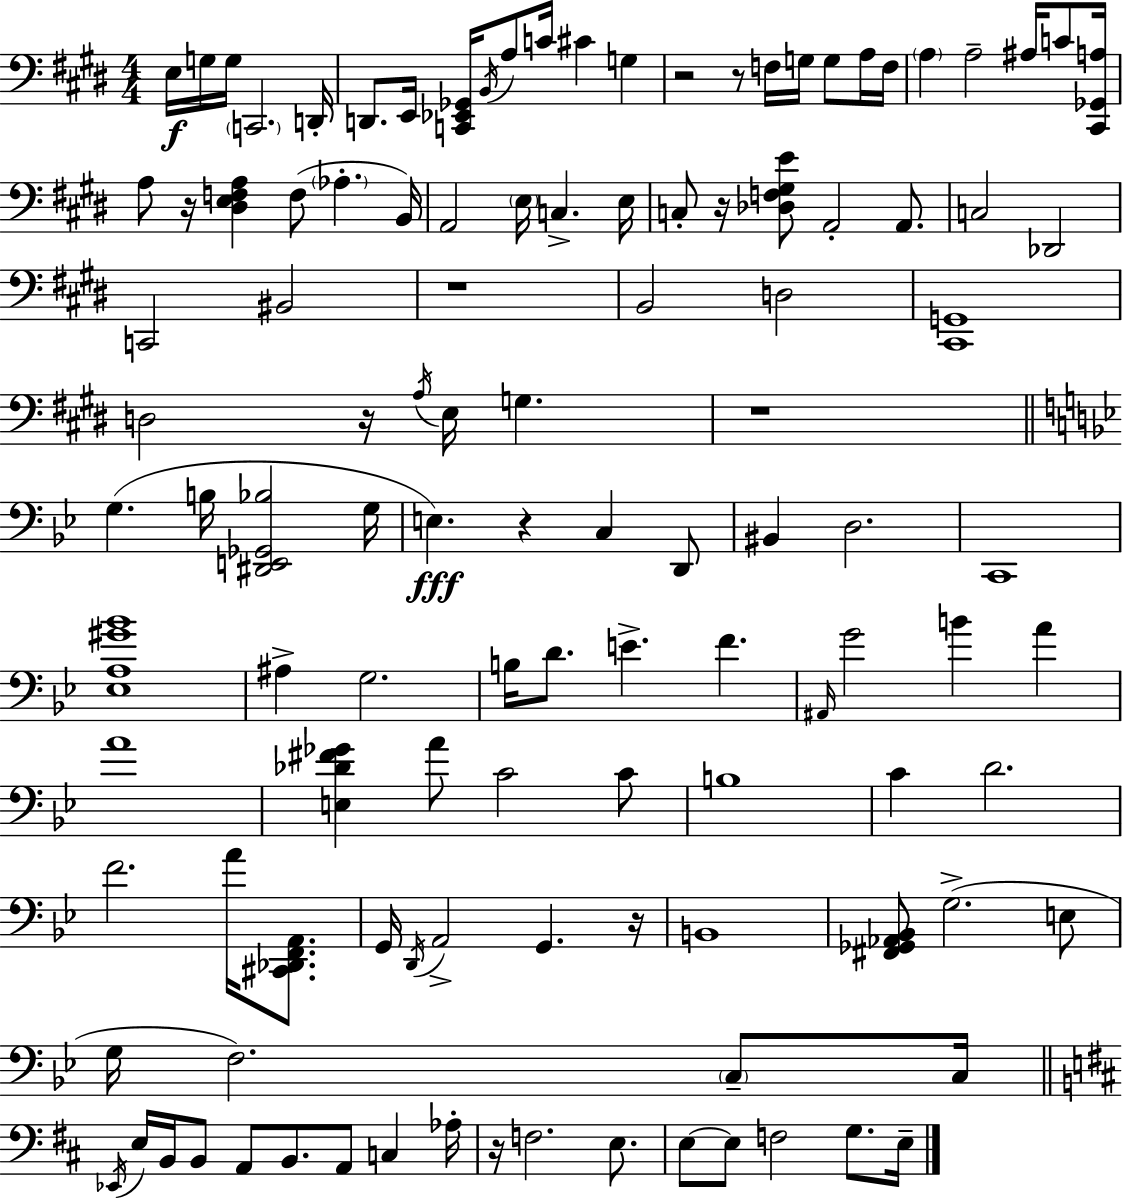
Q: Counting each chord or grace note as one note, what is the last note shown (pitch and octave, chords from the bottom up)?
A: E3